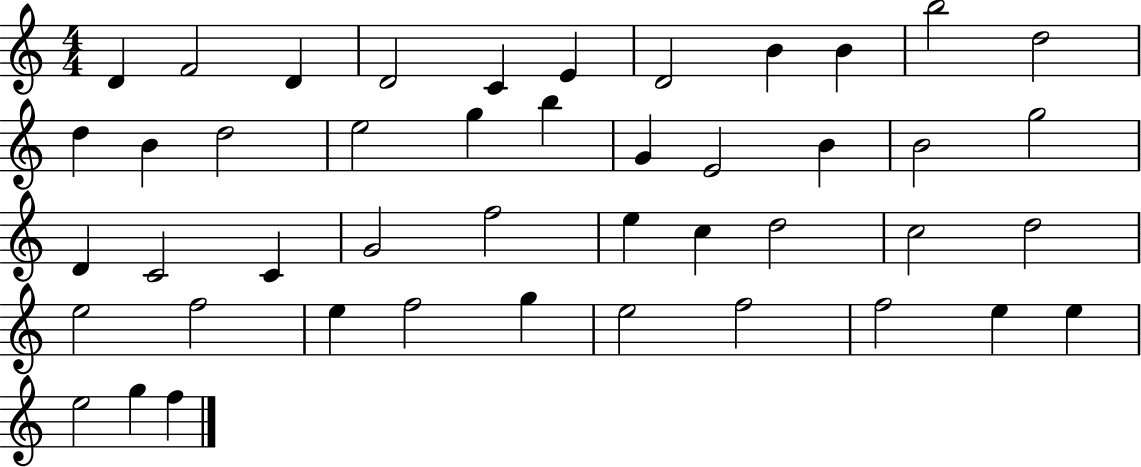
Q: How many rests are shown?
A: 0